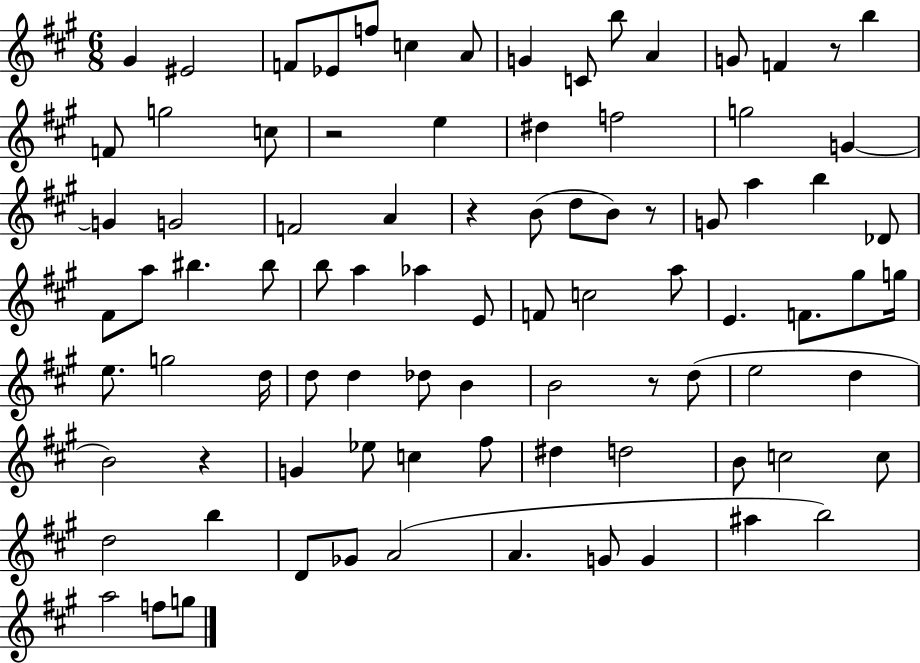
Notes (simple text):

G#4/q E#4/h F4/e Eb4/e F5/e C5/q A4/e G4/q C4/e B5/e A4/q G4/e F4/q R/e B5/q F4/e G5/h C5/e R/h E5/q D#5/q F5/h G5/h G4/q G4/q G4/h F4/h A4/q R/q B4/e D5/e B4/e R/e G4/e A5/q B5/q Db4/e F#4/e A5/e B#5/q. B#5/e B5/e A5/q Ab5/q E4/e F4/e C5/h A5/e E4/q. F4/e. G#5/e G5/s E5/e. G5/h D5/s D5/e D5/q Db5/e B4/q B4/h R/e D5/e E5/h D5/q B4/h R/q G4/q Eb5/e C5/q F#5/e D#5/q D5/h B4/e C5/h C5/e D5/h B5/q D4/e Gb4/e A4/h A4/q. G4/e G4/q A#5/q B5/h A5/h F5/e G5/e